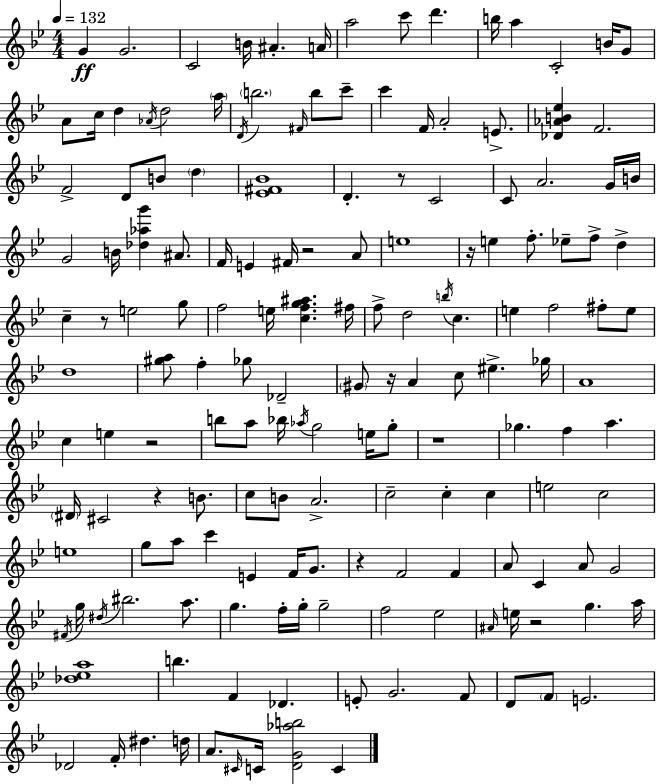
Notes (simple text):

G4/q G4/h. C4/h B4/s A#4/q. A4/s A5/h C6/e D6/q. B5/s A5/q C4/h B4/s G4/e A4/e C5/s D5/q {Ab4/s} D5/h A5/s {D4/s} B5/h. {F#4/s} B5/e C6/e C6/q F4/s A4/h E4/e. [Db4,Ab4,B4,Eb5]/q F4/h. F4/h D4/e B4/e D5/q [Eb4,F#4,Bb4]/w D4/q. R/e C4/h C4/e A4/h. G4/s B4/s G4/h B4/s [Db5,Ab5,G6]/q A#4/e. F4/s E4/q F#4/s R/h A4/e E5/w R/s E5/q F5/e. Eb5/e F5/e D5/q C5/q R/e E5/h G5/e F5/h E5/s [C5,F5,G5,A#5]/q. F#5/s F5/e D5/h {B5/s} C5/q. E5/q F5/h F#5/e E5/e D5/w [G#5,A5]/e F5/q Gb5/e Db4/h G#4/e R/s A4/q C5/e E#5/q. Gb5/s A4/w C5/q E5/q R/h B5/e A5/e Bb5/s {Ab5/s} G5/h E5/s G5/e R/w Gb5/q. F5/q A5/q. D#4/s C#4/h R/q B4/e. C5/e B4/e A4/h. C5/h C5/q C5/q E5/h C5/h E5/w G5/e A5/e C6/q E4/q F4/s G4/e. R/q F4/h F4/q A4/e C4/q A4/e G4/h {F#4/s} G5/s {D#5/s} B#5/h. A5/e. G5/q. F5/s G5/s G5/h F5/h Eb5/h {A#4/s} E5/s R/h G5/q. A5/s [Db5,Eb5,A5]/w B5/q. F4/q Db4/q. E4/e G4/h. F4/e D4/e F4/e E4/h. Db4/h F4/s D#5/q. D5/s A4/e. {C#4/s} C4/s [D4,G4,Ab5,B5]/h C4/q